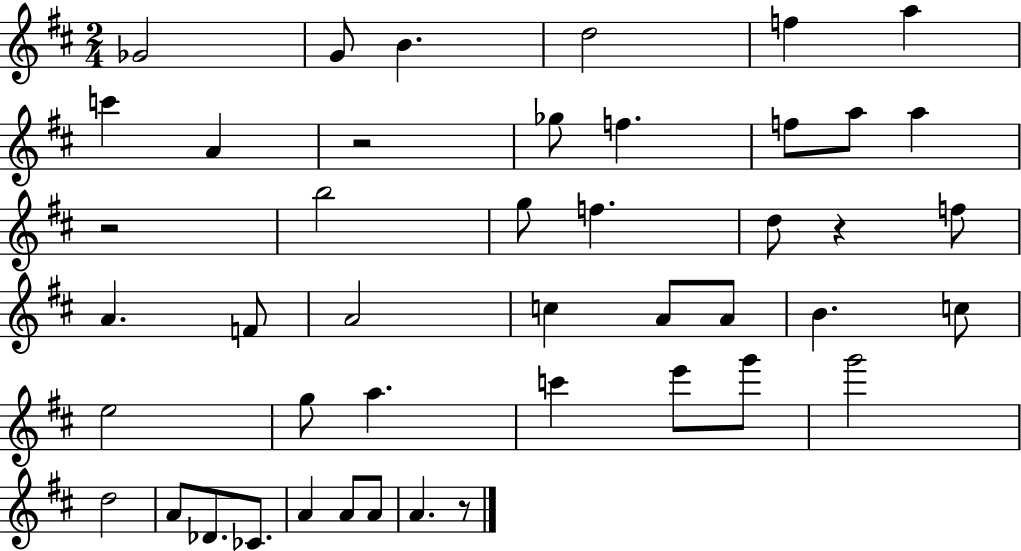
X:1
T:
M:2/4
L:1/8
K:D
_G4 | G B3 | d4 | =f2 a2 |
=c'2 A2 | z4 | _g =f3 | =f a a2 |
z4 | b4 | g =f3 | d z2 =f |
A3 =F | A4 | =c2 A A | B3 =c |
e4 | g a3 | =c'2 e' g' | g'4 |
d4 | A _D3/2 _C3/2 | A2 A A | A3 z |]